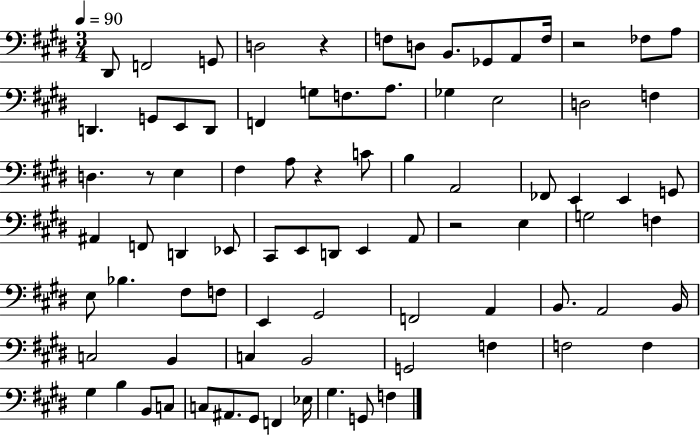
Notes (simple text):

D#2/e F2/h G2/e D3/h R/q F3/e D3/e B2/e. Gb2/e A2/e F3/s R/h Fb3/e A3/e D2/q. G2/e E2/e D2/e F2/q G3/e F3/e. A3/e. Gb3/q E3/h D3/h F3/q D3/q. R/e E3/q F#3/q A3/e R/q C4/e B3/q A2/h Fb2/e E2/q E2/q G2/e A#2/q F2/e D2/q Eb2/e C#2/e E2/e D2/e E2/q A2/e R/h E3/q G3/h F3/q E3/e Bb3/q. F#3/e F3/e E2/q G#2/h F2/h A2/q B2/e. A2/h B2/s C3/h B2/q C3/q B2/h G2/h F3/q F3/h F3/q G#3/q B3/q B2/e C3/e C3/e A#2/e. G#2/e F2/q Eb3/s G#3/q. G2/e F3/q